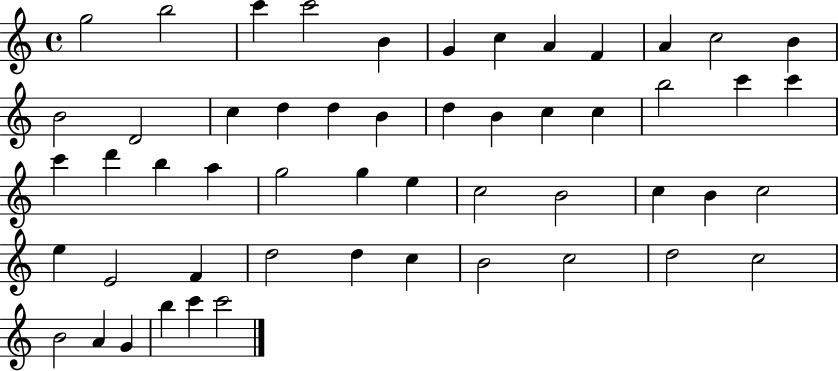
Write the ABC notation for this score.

X:1
T:
M:C
L:1/8
K:C
g4 b4 | c'2 c'4 B2 | G2 c2 A2 F2 | A2 c4 B2 |
B4 D4 | c2 d2 d2 B2 | d2 B2 c2 c2 | b4 c'2 c'2 |
c'2 d'2 b2 a2 | g4 g2 e2 | c4 B4 | c2 B2 c4 |
e2 E4 F2 | d4 d2 c2 | B4 c4 | d4 c4 |
B4 A2 G2 | b2 c'2 c'4 |]